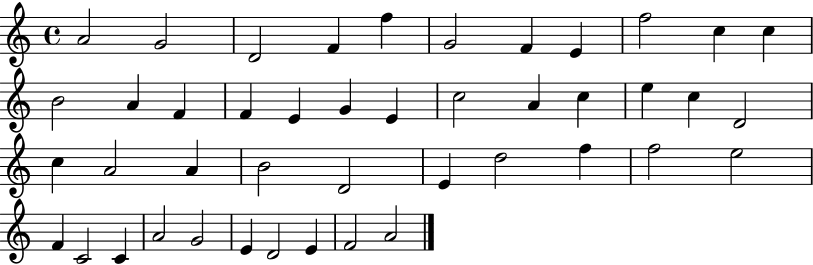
{
  \clef treble
  \time 4/4
  \defaultTimeSignature
  \key c \major
  a'2 g'2 | d'2 f'4 f''4 | g'2 f'4 e'4 | f''2 c''4 c''4 | \break b'2 a'4 f'4 | f'4 e'4 g'4 e'4 | c''2 a'4 c''4 | e''4 c''4 d'2 | \break c''4 a'2 a'4 | b'2 d'2 | e'4 d''2 f''4 | f''2 e''2 | \break f'4 c'2 c'4 | a'2 g'2 | e'4 d'2 e'4 | f'2 a'2 | \break \bar "|."
}